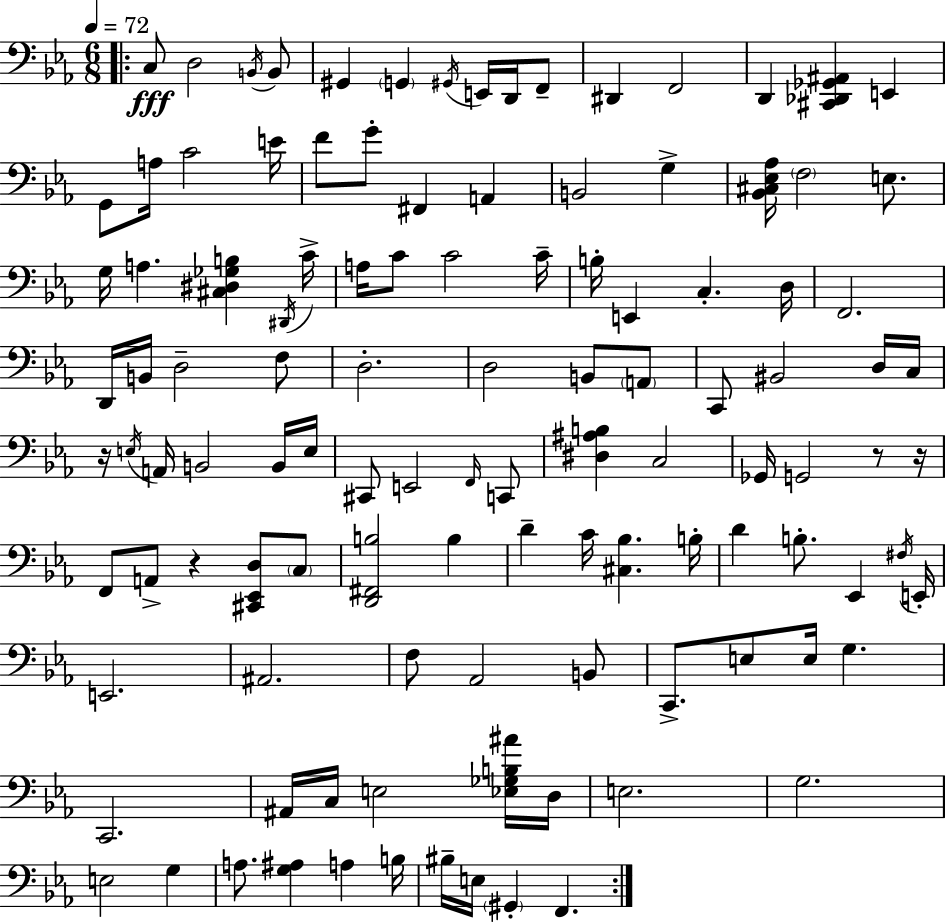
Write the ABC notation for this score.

X:1
T:
M:6/8
L:1/8
Q:1/4=72
K:Cm clef=bass
|: !fff!C, D,4 {/=B,,/2} =B,, | ^G,,2 =G,,2 {/^G,,/2} =E,,/2 D,,/2 !tenuto!F,, | ^D,,2 F,,4 | D,,2 [^C,,_D,,_G,,^A,,]2 =E,,2 |
G,, =A,/2 C4 =E/2 | F .G ^F,,2 =A,,2 | =B,,4 !accent!G,2 | [B,,^C,E,A,]/2 F,4 =E,3/2 |
G,/2 =A,3 [^C,^D,_G,=B,]2 {/^D,,/2} !accent!=C/2 | =A,/2 C C4 !tenuto!C/2 | .=B,/2 =E,,2 .C,3 D,/2 | F,,6 |
D,,/2 =B,,/2 !tenuto!D,4 F, | .D,6 | D,4 =B,, =A,, | C,, ^B,,4 D,/2 C,/2 |
z/2 {/=E,/2} =A,,/2 =B,,4 =B,,/2 =E,/2 | ^C,, =E,,4 {F,,/2} =C,, | [^D,^A,=B,]2 C,4 | _G,,/2 =G,,4 z z/2 |
F,, !accent!=A,, z2 [^C,,E,,D,] =C, | [D,,^F,,=B,]4 =B,2 | !tenuto!D2 C/2 [^C,B,]3 .=B,/2 | D2 .=B,3/2 E,,2 {/^F,/2} .=E,,/2 |
=E,,6 | ^A,,6 | F, A,,4 =B,, | !accent!C,,3/2 =E, =E,/2 G,3 |
C,,6 | ^A,,/2 C,/2 =E,4 [_E,_G,=B,^A]/2 D,/2 | =E,6 | G,6 |
=E,4 G,2 | =A,3/2 [G,^A,]2 =A,2 =B,/2 | !tenuto!^B,/2 =E,/2 .^G,,2 F,,3 :|